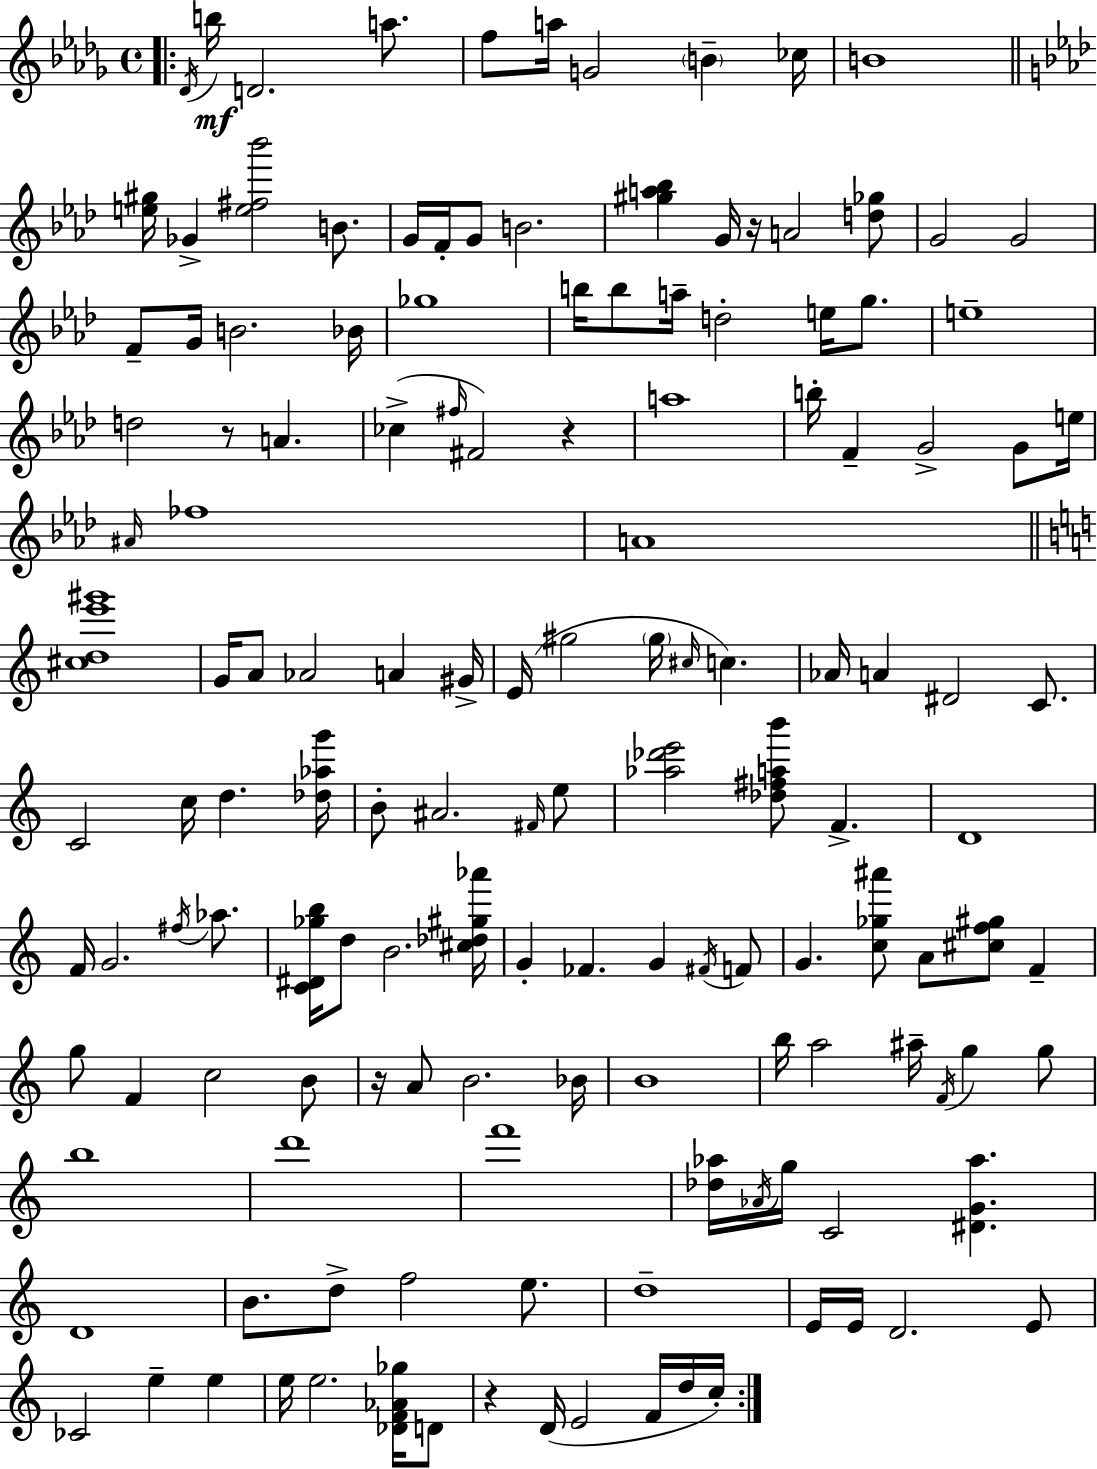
{
  \clef treble
  \time 4/4
  \defaultTimeSignature
  \key bes \minor
  \repeat volta 2 { \bar ".|:" \acciaccatura { des'16 }\mf b''16 d'2. a''8. | f''8 a''16 g'2 \parenthesize b'4-- ces''16 | b'1 | \bar "||" \break \key aes \major <e'' gis''>16 ges'4-> <e'' fis'' bes'''>2 b'8. | g'16 f'16-. g'8 b'2. | <gis'' a'' bes''>4 g'16 r16 a'2 <d'' ges''>8 | g'2 g'2 | \break f'8-- g'16 b'2. bes'16 | ges''1 | b''16 b''8 a''16-- d''2-. e''16 g''8. | e''1-- | \break d''2 r8 a'4. | ces''4->( \grace { fis''16 } fis'2) r4 | a''1 | b''16-. f'4-- g'2-> g'8 e''16 | \break \grace { ais'16 } fes''1 | a'1 | \bar "||" \break \key c \major <cis'' d'' e''' gis'''>1 | g'16 a'8 aes'2 a'4 gis'16-> | e'16( gis''2 \parenthesize gis''16 \grace { cis''16 } c''4.) | aes'16 a'4 dis'2 c'8. | \break c'2 c''16 d''4. <des'' aes'' g'''>16 | b'8-. ais'2. \grace { fis'16 } e''8 | <aes'' des''' e'''>2 <des'' fis'' a'' b'''>8 f'4.-> | d'1 | \break f'16 g'2. \acciaccatura { fis''16 } aes''8. | <c' dis' ges'' b''>16 d''8 b'2. <cis'' des'' gis'' aes'''>16 | g'4-. fes'4. g'4 \acciaccatura { fis'16 } f'8 | g'4. <c'' ges'' ais'''>8 a'8 <cis'' f'' gis''>8 f'4-- | \break g''8 f'4 c''2 b'8 | r16 a'8 b'2. bes'16 | b'1 | b''16 a''2 ais''16-- \acciaccatura { f'16 } g''4 g''8 | \break b''1 | d'''1 | f'''1 | <des'' aes''>16 \acciaccatura { aes'16 } g''16 c'2 <dis' g' aes''>4. | \break d'1 | b'8. d''8-> f''2 e''8. | d''1-- | e'16 e'16 d'2. e'8 | \break ces'2 e''4-- e''4 | e''16 e''2. <des' f' aes' ges''>16 d'8 | r4 d'16( e'2 f'16 d''16 c''16-.) | }
}